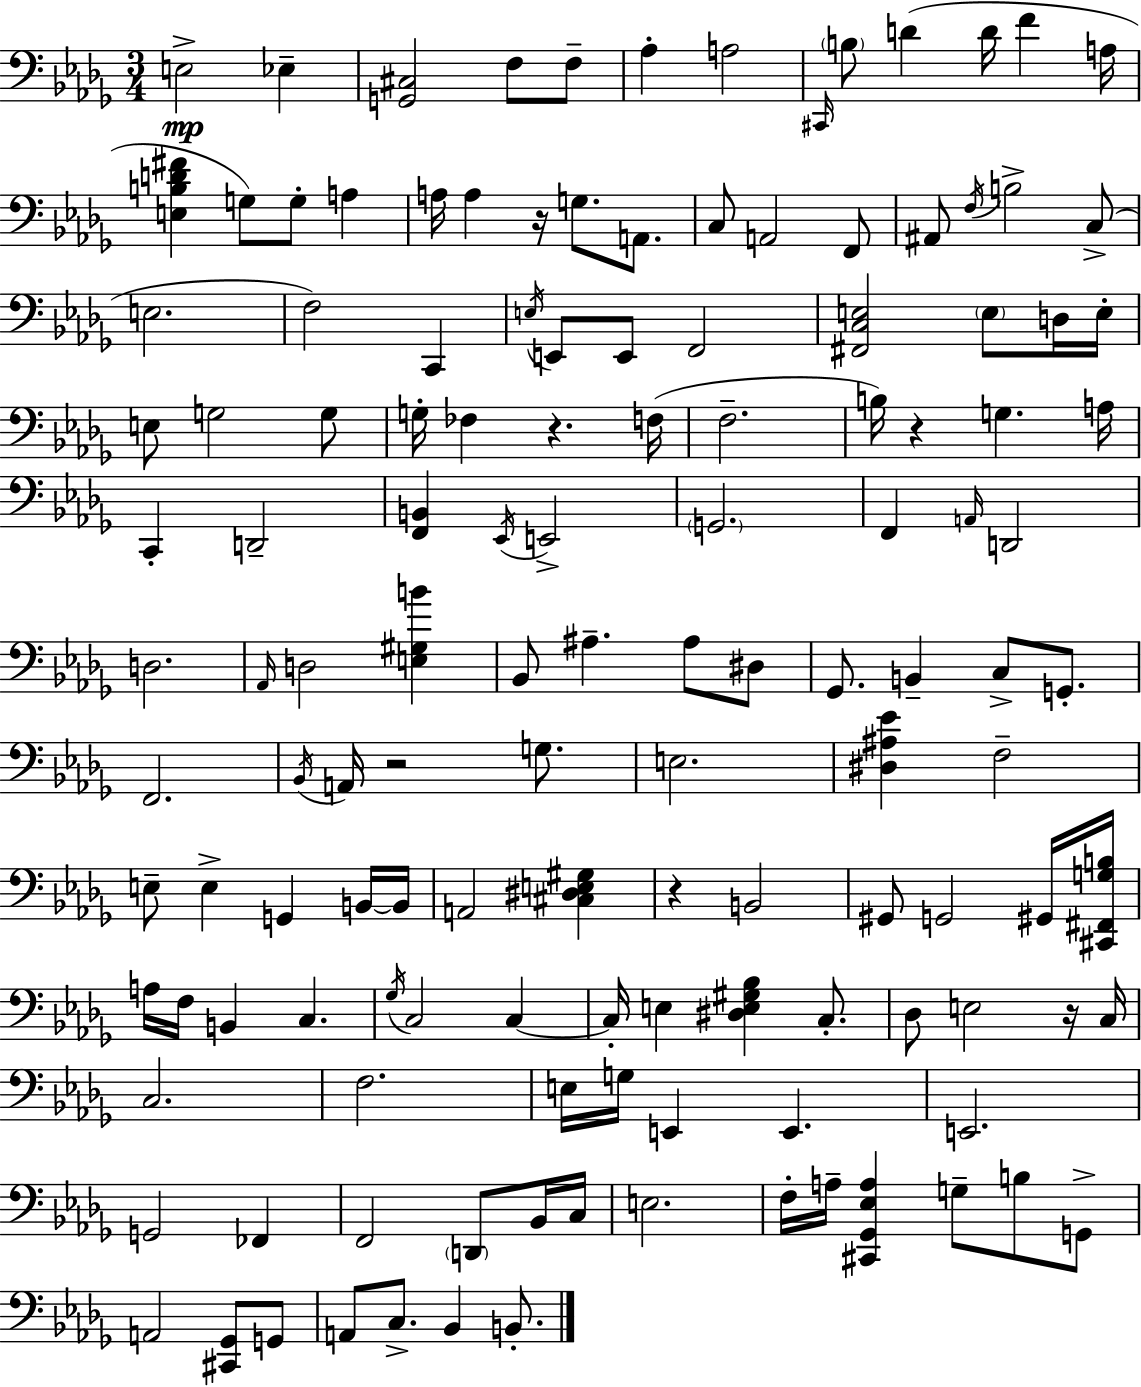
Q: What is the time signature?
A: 3/4